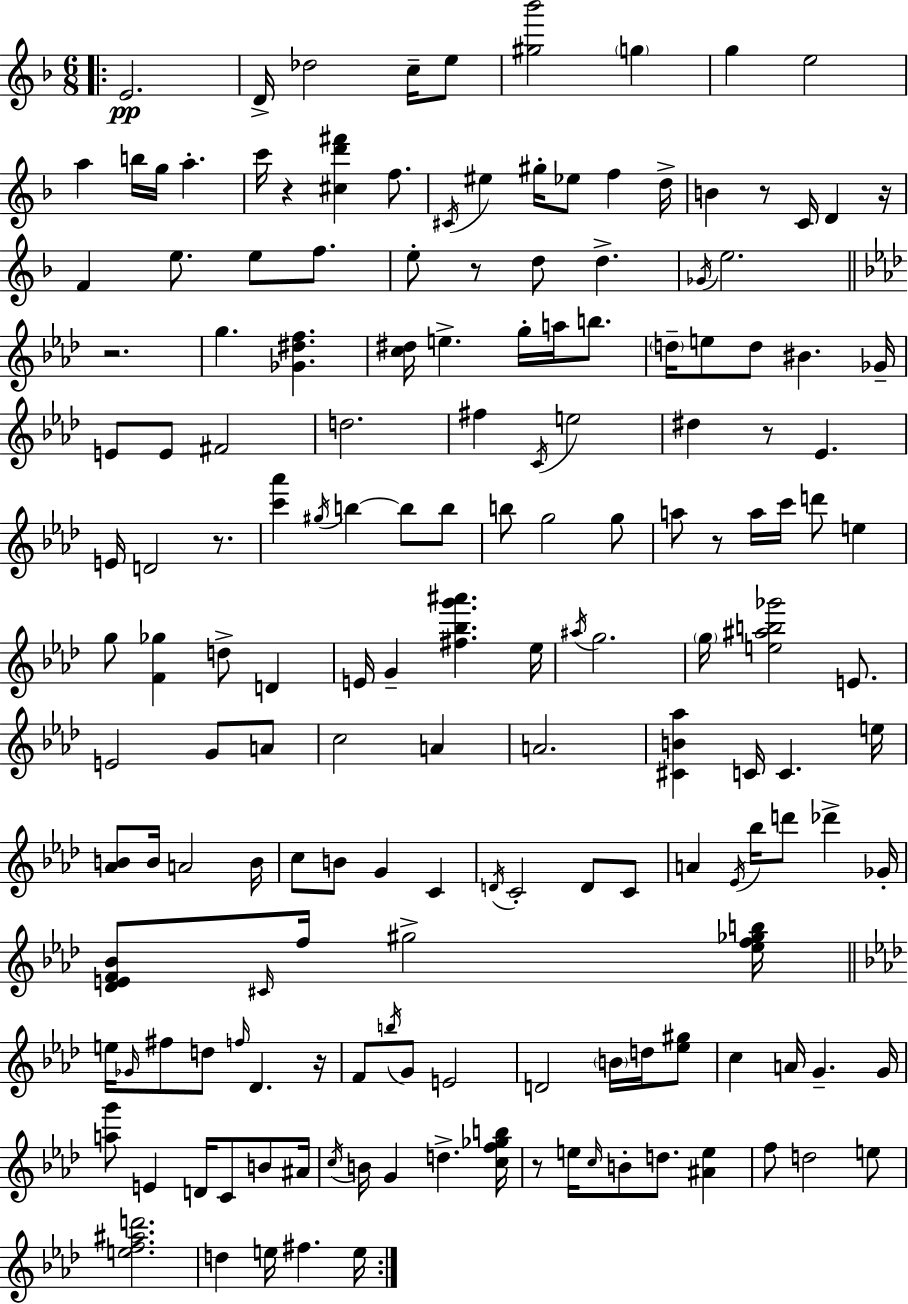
E4/h. D4/s Db5/h C5/s E5/e [G#5,Bb6]/h G5/q G5/q E5/h A5/q B5/s G5/s A5/q. C6/s R/q [C#5,D6,F#6]/q F5/e. {C#4/s} E#5/q G#5/s Eb5/e F5/q D5/s B4/q R/e C4/s D4/q R/s F4/q E5/e. E5/e F5/e. E5/e R/e D5/e D5/q. {Gb4/s} E5/h. R/h. G5/q. [Gb4,D#5,F5]/q. [C5,D#5]/s E5/q. G5/s A5/s B5/e. D5/s E5/e D5/e B#4/q. Gb4/s E4/e E4/e F#4/h D5/h. F#5/q {C4/s} E5/h D#5/q R/e Eb4/q. E4/s D4/h R/e. [C6,Ab6]/q {G#5/s} B5/q B5/e B5/e B5/e G5/h G5/e A5/e R/e A5/s C6/s D6/e E5/q G5/e [F4,Gb5]/q D5/e D4/q E4/s G4/q [F#5,Bb5,G6,A#6]/q. Eb5/s {A#5/s} G5/h. G5/s [E5,A#5,B5,Gb6]/h E4/e. E4/h G4/e A4/e C5/h A4/q A4/h. [C#4,B4,Ab5]/q C4/s C4/q. E5/s [Ab4,B4]/e B4/s A4/h B4/s C5/e B4/e G4/q C4/q {D4/s} C4/h D4/e C4/e A4/q {Eb4/s} Bb5/s D6/e Db6/q Gb4/s [Db4,E4,F4,Bb4]/e {C#4/s} F5/s G#5/h [Eb5,F5,Gb5,B5]/s E5/s {Gb4/s} F#5/e D5/e {F5/s} Db4/q. R/s F4/e {B5/s} G4/e E4/h D4/h B4/s D5/s [Eb5,G#5]/e C5/q A4/s G4/q. G4/s [A5,G6]/e E4/q D4/s C4/e B4/e A#4/s {C5/s} B4/s G4/q D5/q. [C5,F5,Gb5,B5]/s R/e E5/s {C5/s} B4/e D5/e. [A#4,E5]/q F5/e D5/h E5/e [E5,F5,A#5,D6]/h. D5/q E5/s F#5/q. E5/s